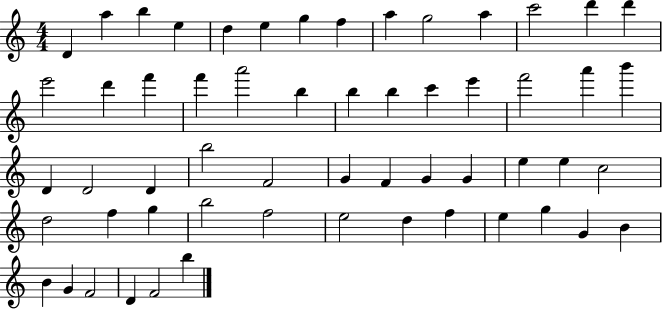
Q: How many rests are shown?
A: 0